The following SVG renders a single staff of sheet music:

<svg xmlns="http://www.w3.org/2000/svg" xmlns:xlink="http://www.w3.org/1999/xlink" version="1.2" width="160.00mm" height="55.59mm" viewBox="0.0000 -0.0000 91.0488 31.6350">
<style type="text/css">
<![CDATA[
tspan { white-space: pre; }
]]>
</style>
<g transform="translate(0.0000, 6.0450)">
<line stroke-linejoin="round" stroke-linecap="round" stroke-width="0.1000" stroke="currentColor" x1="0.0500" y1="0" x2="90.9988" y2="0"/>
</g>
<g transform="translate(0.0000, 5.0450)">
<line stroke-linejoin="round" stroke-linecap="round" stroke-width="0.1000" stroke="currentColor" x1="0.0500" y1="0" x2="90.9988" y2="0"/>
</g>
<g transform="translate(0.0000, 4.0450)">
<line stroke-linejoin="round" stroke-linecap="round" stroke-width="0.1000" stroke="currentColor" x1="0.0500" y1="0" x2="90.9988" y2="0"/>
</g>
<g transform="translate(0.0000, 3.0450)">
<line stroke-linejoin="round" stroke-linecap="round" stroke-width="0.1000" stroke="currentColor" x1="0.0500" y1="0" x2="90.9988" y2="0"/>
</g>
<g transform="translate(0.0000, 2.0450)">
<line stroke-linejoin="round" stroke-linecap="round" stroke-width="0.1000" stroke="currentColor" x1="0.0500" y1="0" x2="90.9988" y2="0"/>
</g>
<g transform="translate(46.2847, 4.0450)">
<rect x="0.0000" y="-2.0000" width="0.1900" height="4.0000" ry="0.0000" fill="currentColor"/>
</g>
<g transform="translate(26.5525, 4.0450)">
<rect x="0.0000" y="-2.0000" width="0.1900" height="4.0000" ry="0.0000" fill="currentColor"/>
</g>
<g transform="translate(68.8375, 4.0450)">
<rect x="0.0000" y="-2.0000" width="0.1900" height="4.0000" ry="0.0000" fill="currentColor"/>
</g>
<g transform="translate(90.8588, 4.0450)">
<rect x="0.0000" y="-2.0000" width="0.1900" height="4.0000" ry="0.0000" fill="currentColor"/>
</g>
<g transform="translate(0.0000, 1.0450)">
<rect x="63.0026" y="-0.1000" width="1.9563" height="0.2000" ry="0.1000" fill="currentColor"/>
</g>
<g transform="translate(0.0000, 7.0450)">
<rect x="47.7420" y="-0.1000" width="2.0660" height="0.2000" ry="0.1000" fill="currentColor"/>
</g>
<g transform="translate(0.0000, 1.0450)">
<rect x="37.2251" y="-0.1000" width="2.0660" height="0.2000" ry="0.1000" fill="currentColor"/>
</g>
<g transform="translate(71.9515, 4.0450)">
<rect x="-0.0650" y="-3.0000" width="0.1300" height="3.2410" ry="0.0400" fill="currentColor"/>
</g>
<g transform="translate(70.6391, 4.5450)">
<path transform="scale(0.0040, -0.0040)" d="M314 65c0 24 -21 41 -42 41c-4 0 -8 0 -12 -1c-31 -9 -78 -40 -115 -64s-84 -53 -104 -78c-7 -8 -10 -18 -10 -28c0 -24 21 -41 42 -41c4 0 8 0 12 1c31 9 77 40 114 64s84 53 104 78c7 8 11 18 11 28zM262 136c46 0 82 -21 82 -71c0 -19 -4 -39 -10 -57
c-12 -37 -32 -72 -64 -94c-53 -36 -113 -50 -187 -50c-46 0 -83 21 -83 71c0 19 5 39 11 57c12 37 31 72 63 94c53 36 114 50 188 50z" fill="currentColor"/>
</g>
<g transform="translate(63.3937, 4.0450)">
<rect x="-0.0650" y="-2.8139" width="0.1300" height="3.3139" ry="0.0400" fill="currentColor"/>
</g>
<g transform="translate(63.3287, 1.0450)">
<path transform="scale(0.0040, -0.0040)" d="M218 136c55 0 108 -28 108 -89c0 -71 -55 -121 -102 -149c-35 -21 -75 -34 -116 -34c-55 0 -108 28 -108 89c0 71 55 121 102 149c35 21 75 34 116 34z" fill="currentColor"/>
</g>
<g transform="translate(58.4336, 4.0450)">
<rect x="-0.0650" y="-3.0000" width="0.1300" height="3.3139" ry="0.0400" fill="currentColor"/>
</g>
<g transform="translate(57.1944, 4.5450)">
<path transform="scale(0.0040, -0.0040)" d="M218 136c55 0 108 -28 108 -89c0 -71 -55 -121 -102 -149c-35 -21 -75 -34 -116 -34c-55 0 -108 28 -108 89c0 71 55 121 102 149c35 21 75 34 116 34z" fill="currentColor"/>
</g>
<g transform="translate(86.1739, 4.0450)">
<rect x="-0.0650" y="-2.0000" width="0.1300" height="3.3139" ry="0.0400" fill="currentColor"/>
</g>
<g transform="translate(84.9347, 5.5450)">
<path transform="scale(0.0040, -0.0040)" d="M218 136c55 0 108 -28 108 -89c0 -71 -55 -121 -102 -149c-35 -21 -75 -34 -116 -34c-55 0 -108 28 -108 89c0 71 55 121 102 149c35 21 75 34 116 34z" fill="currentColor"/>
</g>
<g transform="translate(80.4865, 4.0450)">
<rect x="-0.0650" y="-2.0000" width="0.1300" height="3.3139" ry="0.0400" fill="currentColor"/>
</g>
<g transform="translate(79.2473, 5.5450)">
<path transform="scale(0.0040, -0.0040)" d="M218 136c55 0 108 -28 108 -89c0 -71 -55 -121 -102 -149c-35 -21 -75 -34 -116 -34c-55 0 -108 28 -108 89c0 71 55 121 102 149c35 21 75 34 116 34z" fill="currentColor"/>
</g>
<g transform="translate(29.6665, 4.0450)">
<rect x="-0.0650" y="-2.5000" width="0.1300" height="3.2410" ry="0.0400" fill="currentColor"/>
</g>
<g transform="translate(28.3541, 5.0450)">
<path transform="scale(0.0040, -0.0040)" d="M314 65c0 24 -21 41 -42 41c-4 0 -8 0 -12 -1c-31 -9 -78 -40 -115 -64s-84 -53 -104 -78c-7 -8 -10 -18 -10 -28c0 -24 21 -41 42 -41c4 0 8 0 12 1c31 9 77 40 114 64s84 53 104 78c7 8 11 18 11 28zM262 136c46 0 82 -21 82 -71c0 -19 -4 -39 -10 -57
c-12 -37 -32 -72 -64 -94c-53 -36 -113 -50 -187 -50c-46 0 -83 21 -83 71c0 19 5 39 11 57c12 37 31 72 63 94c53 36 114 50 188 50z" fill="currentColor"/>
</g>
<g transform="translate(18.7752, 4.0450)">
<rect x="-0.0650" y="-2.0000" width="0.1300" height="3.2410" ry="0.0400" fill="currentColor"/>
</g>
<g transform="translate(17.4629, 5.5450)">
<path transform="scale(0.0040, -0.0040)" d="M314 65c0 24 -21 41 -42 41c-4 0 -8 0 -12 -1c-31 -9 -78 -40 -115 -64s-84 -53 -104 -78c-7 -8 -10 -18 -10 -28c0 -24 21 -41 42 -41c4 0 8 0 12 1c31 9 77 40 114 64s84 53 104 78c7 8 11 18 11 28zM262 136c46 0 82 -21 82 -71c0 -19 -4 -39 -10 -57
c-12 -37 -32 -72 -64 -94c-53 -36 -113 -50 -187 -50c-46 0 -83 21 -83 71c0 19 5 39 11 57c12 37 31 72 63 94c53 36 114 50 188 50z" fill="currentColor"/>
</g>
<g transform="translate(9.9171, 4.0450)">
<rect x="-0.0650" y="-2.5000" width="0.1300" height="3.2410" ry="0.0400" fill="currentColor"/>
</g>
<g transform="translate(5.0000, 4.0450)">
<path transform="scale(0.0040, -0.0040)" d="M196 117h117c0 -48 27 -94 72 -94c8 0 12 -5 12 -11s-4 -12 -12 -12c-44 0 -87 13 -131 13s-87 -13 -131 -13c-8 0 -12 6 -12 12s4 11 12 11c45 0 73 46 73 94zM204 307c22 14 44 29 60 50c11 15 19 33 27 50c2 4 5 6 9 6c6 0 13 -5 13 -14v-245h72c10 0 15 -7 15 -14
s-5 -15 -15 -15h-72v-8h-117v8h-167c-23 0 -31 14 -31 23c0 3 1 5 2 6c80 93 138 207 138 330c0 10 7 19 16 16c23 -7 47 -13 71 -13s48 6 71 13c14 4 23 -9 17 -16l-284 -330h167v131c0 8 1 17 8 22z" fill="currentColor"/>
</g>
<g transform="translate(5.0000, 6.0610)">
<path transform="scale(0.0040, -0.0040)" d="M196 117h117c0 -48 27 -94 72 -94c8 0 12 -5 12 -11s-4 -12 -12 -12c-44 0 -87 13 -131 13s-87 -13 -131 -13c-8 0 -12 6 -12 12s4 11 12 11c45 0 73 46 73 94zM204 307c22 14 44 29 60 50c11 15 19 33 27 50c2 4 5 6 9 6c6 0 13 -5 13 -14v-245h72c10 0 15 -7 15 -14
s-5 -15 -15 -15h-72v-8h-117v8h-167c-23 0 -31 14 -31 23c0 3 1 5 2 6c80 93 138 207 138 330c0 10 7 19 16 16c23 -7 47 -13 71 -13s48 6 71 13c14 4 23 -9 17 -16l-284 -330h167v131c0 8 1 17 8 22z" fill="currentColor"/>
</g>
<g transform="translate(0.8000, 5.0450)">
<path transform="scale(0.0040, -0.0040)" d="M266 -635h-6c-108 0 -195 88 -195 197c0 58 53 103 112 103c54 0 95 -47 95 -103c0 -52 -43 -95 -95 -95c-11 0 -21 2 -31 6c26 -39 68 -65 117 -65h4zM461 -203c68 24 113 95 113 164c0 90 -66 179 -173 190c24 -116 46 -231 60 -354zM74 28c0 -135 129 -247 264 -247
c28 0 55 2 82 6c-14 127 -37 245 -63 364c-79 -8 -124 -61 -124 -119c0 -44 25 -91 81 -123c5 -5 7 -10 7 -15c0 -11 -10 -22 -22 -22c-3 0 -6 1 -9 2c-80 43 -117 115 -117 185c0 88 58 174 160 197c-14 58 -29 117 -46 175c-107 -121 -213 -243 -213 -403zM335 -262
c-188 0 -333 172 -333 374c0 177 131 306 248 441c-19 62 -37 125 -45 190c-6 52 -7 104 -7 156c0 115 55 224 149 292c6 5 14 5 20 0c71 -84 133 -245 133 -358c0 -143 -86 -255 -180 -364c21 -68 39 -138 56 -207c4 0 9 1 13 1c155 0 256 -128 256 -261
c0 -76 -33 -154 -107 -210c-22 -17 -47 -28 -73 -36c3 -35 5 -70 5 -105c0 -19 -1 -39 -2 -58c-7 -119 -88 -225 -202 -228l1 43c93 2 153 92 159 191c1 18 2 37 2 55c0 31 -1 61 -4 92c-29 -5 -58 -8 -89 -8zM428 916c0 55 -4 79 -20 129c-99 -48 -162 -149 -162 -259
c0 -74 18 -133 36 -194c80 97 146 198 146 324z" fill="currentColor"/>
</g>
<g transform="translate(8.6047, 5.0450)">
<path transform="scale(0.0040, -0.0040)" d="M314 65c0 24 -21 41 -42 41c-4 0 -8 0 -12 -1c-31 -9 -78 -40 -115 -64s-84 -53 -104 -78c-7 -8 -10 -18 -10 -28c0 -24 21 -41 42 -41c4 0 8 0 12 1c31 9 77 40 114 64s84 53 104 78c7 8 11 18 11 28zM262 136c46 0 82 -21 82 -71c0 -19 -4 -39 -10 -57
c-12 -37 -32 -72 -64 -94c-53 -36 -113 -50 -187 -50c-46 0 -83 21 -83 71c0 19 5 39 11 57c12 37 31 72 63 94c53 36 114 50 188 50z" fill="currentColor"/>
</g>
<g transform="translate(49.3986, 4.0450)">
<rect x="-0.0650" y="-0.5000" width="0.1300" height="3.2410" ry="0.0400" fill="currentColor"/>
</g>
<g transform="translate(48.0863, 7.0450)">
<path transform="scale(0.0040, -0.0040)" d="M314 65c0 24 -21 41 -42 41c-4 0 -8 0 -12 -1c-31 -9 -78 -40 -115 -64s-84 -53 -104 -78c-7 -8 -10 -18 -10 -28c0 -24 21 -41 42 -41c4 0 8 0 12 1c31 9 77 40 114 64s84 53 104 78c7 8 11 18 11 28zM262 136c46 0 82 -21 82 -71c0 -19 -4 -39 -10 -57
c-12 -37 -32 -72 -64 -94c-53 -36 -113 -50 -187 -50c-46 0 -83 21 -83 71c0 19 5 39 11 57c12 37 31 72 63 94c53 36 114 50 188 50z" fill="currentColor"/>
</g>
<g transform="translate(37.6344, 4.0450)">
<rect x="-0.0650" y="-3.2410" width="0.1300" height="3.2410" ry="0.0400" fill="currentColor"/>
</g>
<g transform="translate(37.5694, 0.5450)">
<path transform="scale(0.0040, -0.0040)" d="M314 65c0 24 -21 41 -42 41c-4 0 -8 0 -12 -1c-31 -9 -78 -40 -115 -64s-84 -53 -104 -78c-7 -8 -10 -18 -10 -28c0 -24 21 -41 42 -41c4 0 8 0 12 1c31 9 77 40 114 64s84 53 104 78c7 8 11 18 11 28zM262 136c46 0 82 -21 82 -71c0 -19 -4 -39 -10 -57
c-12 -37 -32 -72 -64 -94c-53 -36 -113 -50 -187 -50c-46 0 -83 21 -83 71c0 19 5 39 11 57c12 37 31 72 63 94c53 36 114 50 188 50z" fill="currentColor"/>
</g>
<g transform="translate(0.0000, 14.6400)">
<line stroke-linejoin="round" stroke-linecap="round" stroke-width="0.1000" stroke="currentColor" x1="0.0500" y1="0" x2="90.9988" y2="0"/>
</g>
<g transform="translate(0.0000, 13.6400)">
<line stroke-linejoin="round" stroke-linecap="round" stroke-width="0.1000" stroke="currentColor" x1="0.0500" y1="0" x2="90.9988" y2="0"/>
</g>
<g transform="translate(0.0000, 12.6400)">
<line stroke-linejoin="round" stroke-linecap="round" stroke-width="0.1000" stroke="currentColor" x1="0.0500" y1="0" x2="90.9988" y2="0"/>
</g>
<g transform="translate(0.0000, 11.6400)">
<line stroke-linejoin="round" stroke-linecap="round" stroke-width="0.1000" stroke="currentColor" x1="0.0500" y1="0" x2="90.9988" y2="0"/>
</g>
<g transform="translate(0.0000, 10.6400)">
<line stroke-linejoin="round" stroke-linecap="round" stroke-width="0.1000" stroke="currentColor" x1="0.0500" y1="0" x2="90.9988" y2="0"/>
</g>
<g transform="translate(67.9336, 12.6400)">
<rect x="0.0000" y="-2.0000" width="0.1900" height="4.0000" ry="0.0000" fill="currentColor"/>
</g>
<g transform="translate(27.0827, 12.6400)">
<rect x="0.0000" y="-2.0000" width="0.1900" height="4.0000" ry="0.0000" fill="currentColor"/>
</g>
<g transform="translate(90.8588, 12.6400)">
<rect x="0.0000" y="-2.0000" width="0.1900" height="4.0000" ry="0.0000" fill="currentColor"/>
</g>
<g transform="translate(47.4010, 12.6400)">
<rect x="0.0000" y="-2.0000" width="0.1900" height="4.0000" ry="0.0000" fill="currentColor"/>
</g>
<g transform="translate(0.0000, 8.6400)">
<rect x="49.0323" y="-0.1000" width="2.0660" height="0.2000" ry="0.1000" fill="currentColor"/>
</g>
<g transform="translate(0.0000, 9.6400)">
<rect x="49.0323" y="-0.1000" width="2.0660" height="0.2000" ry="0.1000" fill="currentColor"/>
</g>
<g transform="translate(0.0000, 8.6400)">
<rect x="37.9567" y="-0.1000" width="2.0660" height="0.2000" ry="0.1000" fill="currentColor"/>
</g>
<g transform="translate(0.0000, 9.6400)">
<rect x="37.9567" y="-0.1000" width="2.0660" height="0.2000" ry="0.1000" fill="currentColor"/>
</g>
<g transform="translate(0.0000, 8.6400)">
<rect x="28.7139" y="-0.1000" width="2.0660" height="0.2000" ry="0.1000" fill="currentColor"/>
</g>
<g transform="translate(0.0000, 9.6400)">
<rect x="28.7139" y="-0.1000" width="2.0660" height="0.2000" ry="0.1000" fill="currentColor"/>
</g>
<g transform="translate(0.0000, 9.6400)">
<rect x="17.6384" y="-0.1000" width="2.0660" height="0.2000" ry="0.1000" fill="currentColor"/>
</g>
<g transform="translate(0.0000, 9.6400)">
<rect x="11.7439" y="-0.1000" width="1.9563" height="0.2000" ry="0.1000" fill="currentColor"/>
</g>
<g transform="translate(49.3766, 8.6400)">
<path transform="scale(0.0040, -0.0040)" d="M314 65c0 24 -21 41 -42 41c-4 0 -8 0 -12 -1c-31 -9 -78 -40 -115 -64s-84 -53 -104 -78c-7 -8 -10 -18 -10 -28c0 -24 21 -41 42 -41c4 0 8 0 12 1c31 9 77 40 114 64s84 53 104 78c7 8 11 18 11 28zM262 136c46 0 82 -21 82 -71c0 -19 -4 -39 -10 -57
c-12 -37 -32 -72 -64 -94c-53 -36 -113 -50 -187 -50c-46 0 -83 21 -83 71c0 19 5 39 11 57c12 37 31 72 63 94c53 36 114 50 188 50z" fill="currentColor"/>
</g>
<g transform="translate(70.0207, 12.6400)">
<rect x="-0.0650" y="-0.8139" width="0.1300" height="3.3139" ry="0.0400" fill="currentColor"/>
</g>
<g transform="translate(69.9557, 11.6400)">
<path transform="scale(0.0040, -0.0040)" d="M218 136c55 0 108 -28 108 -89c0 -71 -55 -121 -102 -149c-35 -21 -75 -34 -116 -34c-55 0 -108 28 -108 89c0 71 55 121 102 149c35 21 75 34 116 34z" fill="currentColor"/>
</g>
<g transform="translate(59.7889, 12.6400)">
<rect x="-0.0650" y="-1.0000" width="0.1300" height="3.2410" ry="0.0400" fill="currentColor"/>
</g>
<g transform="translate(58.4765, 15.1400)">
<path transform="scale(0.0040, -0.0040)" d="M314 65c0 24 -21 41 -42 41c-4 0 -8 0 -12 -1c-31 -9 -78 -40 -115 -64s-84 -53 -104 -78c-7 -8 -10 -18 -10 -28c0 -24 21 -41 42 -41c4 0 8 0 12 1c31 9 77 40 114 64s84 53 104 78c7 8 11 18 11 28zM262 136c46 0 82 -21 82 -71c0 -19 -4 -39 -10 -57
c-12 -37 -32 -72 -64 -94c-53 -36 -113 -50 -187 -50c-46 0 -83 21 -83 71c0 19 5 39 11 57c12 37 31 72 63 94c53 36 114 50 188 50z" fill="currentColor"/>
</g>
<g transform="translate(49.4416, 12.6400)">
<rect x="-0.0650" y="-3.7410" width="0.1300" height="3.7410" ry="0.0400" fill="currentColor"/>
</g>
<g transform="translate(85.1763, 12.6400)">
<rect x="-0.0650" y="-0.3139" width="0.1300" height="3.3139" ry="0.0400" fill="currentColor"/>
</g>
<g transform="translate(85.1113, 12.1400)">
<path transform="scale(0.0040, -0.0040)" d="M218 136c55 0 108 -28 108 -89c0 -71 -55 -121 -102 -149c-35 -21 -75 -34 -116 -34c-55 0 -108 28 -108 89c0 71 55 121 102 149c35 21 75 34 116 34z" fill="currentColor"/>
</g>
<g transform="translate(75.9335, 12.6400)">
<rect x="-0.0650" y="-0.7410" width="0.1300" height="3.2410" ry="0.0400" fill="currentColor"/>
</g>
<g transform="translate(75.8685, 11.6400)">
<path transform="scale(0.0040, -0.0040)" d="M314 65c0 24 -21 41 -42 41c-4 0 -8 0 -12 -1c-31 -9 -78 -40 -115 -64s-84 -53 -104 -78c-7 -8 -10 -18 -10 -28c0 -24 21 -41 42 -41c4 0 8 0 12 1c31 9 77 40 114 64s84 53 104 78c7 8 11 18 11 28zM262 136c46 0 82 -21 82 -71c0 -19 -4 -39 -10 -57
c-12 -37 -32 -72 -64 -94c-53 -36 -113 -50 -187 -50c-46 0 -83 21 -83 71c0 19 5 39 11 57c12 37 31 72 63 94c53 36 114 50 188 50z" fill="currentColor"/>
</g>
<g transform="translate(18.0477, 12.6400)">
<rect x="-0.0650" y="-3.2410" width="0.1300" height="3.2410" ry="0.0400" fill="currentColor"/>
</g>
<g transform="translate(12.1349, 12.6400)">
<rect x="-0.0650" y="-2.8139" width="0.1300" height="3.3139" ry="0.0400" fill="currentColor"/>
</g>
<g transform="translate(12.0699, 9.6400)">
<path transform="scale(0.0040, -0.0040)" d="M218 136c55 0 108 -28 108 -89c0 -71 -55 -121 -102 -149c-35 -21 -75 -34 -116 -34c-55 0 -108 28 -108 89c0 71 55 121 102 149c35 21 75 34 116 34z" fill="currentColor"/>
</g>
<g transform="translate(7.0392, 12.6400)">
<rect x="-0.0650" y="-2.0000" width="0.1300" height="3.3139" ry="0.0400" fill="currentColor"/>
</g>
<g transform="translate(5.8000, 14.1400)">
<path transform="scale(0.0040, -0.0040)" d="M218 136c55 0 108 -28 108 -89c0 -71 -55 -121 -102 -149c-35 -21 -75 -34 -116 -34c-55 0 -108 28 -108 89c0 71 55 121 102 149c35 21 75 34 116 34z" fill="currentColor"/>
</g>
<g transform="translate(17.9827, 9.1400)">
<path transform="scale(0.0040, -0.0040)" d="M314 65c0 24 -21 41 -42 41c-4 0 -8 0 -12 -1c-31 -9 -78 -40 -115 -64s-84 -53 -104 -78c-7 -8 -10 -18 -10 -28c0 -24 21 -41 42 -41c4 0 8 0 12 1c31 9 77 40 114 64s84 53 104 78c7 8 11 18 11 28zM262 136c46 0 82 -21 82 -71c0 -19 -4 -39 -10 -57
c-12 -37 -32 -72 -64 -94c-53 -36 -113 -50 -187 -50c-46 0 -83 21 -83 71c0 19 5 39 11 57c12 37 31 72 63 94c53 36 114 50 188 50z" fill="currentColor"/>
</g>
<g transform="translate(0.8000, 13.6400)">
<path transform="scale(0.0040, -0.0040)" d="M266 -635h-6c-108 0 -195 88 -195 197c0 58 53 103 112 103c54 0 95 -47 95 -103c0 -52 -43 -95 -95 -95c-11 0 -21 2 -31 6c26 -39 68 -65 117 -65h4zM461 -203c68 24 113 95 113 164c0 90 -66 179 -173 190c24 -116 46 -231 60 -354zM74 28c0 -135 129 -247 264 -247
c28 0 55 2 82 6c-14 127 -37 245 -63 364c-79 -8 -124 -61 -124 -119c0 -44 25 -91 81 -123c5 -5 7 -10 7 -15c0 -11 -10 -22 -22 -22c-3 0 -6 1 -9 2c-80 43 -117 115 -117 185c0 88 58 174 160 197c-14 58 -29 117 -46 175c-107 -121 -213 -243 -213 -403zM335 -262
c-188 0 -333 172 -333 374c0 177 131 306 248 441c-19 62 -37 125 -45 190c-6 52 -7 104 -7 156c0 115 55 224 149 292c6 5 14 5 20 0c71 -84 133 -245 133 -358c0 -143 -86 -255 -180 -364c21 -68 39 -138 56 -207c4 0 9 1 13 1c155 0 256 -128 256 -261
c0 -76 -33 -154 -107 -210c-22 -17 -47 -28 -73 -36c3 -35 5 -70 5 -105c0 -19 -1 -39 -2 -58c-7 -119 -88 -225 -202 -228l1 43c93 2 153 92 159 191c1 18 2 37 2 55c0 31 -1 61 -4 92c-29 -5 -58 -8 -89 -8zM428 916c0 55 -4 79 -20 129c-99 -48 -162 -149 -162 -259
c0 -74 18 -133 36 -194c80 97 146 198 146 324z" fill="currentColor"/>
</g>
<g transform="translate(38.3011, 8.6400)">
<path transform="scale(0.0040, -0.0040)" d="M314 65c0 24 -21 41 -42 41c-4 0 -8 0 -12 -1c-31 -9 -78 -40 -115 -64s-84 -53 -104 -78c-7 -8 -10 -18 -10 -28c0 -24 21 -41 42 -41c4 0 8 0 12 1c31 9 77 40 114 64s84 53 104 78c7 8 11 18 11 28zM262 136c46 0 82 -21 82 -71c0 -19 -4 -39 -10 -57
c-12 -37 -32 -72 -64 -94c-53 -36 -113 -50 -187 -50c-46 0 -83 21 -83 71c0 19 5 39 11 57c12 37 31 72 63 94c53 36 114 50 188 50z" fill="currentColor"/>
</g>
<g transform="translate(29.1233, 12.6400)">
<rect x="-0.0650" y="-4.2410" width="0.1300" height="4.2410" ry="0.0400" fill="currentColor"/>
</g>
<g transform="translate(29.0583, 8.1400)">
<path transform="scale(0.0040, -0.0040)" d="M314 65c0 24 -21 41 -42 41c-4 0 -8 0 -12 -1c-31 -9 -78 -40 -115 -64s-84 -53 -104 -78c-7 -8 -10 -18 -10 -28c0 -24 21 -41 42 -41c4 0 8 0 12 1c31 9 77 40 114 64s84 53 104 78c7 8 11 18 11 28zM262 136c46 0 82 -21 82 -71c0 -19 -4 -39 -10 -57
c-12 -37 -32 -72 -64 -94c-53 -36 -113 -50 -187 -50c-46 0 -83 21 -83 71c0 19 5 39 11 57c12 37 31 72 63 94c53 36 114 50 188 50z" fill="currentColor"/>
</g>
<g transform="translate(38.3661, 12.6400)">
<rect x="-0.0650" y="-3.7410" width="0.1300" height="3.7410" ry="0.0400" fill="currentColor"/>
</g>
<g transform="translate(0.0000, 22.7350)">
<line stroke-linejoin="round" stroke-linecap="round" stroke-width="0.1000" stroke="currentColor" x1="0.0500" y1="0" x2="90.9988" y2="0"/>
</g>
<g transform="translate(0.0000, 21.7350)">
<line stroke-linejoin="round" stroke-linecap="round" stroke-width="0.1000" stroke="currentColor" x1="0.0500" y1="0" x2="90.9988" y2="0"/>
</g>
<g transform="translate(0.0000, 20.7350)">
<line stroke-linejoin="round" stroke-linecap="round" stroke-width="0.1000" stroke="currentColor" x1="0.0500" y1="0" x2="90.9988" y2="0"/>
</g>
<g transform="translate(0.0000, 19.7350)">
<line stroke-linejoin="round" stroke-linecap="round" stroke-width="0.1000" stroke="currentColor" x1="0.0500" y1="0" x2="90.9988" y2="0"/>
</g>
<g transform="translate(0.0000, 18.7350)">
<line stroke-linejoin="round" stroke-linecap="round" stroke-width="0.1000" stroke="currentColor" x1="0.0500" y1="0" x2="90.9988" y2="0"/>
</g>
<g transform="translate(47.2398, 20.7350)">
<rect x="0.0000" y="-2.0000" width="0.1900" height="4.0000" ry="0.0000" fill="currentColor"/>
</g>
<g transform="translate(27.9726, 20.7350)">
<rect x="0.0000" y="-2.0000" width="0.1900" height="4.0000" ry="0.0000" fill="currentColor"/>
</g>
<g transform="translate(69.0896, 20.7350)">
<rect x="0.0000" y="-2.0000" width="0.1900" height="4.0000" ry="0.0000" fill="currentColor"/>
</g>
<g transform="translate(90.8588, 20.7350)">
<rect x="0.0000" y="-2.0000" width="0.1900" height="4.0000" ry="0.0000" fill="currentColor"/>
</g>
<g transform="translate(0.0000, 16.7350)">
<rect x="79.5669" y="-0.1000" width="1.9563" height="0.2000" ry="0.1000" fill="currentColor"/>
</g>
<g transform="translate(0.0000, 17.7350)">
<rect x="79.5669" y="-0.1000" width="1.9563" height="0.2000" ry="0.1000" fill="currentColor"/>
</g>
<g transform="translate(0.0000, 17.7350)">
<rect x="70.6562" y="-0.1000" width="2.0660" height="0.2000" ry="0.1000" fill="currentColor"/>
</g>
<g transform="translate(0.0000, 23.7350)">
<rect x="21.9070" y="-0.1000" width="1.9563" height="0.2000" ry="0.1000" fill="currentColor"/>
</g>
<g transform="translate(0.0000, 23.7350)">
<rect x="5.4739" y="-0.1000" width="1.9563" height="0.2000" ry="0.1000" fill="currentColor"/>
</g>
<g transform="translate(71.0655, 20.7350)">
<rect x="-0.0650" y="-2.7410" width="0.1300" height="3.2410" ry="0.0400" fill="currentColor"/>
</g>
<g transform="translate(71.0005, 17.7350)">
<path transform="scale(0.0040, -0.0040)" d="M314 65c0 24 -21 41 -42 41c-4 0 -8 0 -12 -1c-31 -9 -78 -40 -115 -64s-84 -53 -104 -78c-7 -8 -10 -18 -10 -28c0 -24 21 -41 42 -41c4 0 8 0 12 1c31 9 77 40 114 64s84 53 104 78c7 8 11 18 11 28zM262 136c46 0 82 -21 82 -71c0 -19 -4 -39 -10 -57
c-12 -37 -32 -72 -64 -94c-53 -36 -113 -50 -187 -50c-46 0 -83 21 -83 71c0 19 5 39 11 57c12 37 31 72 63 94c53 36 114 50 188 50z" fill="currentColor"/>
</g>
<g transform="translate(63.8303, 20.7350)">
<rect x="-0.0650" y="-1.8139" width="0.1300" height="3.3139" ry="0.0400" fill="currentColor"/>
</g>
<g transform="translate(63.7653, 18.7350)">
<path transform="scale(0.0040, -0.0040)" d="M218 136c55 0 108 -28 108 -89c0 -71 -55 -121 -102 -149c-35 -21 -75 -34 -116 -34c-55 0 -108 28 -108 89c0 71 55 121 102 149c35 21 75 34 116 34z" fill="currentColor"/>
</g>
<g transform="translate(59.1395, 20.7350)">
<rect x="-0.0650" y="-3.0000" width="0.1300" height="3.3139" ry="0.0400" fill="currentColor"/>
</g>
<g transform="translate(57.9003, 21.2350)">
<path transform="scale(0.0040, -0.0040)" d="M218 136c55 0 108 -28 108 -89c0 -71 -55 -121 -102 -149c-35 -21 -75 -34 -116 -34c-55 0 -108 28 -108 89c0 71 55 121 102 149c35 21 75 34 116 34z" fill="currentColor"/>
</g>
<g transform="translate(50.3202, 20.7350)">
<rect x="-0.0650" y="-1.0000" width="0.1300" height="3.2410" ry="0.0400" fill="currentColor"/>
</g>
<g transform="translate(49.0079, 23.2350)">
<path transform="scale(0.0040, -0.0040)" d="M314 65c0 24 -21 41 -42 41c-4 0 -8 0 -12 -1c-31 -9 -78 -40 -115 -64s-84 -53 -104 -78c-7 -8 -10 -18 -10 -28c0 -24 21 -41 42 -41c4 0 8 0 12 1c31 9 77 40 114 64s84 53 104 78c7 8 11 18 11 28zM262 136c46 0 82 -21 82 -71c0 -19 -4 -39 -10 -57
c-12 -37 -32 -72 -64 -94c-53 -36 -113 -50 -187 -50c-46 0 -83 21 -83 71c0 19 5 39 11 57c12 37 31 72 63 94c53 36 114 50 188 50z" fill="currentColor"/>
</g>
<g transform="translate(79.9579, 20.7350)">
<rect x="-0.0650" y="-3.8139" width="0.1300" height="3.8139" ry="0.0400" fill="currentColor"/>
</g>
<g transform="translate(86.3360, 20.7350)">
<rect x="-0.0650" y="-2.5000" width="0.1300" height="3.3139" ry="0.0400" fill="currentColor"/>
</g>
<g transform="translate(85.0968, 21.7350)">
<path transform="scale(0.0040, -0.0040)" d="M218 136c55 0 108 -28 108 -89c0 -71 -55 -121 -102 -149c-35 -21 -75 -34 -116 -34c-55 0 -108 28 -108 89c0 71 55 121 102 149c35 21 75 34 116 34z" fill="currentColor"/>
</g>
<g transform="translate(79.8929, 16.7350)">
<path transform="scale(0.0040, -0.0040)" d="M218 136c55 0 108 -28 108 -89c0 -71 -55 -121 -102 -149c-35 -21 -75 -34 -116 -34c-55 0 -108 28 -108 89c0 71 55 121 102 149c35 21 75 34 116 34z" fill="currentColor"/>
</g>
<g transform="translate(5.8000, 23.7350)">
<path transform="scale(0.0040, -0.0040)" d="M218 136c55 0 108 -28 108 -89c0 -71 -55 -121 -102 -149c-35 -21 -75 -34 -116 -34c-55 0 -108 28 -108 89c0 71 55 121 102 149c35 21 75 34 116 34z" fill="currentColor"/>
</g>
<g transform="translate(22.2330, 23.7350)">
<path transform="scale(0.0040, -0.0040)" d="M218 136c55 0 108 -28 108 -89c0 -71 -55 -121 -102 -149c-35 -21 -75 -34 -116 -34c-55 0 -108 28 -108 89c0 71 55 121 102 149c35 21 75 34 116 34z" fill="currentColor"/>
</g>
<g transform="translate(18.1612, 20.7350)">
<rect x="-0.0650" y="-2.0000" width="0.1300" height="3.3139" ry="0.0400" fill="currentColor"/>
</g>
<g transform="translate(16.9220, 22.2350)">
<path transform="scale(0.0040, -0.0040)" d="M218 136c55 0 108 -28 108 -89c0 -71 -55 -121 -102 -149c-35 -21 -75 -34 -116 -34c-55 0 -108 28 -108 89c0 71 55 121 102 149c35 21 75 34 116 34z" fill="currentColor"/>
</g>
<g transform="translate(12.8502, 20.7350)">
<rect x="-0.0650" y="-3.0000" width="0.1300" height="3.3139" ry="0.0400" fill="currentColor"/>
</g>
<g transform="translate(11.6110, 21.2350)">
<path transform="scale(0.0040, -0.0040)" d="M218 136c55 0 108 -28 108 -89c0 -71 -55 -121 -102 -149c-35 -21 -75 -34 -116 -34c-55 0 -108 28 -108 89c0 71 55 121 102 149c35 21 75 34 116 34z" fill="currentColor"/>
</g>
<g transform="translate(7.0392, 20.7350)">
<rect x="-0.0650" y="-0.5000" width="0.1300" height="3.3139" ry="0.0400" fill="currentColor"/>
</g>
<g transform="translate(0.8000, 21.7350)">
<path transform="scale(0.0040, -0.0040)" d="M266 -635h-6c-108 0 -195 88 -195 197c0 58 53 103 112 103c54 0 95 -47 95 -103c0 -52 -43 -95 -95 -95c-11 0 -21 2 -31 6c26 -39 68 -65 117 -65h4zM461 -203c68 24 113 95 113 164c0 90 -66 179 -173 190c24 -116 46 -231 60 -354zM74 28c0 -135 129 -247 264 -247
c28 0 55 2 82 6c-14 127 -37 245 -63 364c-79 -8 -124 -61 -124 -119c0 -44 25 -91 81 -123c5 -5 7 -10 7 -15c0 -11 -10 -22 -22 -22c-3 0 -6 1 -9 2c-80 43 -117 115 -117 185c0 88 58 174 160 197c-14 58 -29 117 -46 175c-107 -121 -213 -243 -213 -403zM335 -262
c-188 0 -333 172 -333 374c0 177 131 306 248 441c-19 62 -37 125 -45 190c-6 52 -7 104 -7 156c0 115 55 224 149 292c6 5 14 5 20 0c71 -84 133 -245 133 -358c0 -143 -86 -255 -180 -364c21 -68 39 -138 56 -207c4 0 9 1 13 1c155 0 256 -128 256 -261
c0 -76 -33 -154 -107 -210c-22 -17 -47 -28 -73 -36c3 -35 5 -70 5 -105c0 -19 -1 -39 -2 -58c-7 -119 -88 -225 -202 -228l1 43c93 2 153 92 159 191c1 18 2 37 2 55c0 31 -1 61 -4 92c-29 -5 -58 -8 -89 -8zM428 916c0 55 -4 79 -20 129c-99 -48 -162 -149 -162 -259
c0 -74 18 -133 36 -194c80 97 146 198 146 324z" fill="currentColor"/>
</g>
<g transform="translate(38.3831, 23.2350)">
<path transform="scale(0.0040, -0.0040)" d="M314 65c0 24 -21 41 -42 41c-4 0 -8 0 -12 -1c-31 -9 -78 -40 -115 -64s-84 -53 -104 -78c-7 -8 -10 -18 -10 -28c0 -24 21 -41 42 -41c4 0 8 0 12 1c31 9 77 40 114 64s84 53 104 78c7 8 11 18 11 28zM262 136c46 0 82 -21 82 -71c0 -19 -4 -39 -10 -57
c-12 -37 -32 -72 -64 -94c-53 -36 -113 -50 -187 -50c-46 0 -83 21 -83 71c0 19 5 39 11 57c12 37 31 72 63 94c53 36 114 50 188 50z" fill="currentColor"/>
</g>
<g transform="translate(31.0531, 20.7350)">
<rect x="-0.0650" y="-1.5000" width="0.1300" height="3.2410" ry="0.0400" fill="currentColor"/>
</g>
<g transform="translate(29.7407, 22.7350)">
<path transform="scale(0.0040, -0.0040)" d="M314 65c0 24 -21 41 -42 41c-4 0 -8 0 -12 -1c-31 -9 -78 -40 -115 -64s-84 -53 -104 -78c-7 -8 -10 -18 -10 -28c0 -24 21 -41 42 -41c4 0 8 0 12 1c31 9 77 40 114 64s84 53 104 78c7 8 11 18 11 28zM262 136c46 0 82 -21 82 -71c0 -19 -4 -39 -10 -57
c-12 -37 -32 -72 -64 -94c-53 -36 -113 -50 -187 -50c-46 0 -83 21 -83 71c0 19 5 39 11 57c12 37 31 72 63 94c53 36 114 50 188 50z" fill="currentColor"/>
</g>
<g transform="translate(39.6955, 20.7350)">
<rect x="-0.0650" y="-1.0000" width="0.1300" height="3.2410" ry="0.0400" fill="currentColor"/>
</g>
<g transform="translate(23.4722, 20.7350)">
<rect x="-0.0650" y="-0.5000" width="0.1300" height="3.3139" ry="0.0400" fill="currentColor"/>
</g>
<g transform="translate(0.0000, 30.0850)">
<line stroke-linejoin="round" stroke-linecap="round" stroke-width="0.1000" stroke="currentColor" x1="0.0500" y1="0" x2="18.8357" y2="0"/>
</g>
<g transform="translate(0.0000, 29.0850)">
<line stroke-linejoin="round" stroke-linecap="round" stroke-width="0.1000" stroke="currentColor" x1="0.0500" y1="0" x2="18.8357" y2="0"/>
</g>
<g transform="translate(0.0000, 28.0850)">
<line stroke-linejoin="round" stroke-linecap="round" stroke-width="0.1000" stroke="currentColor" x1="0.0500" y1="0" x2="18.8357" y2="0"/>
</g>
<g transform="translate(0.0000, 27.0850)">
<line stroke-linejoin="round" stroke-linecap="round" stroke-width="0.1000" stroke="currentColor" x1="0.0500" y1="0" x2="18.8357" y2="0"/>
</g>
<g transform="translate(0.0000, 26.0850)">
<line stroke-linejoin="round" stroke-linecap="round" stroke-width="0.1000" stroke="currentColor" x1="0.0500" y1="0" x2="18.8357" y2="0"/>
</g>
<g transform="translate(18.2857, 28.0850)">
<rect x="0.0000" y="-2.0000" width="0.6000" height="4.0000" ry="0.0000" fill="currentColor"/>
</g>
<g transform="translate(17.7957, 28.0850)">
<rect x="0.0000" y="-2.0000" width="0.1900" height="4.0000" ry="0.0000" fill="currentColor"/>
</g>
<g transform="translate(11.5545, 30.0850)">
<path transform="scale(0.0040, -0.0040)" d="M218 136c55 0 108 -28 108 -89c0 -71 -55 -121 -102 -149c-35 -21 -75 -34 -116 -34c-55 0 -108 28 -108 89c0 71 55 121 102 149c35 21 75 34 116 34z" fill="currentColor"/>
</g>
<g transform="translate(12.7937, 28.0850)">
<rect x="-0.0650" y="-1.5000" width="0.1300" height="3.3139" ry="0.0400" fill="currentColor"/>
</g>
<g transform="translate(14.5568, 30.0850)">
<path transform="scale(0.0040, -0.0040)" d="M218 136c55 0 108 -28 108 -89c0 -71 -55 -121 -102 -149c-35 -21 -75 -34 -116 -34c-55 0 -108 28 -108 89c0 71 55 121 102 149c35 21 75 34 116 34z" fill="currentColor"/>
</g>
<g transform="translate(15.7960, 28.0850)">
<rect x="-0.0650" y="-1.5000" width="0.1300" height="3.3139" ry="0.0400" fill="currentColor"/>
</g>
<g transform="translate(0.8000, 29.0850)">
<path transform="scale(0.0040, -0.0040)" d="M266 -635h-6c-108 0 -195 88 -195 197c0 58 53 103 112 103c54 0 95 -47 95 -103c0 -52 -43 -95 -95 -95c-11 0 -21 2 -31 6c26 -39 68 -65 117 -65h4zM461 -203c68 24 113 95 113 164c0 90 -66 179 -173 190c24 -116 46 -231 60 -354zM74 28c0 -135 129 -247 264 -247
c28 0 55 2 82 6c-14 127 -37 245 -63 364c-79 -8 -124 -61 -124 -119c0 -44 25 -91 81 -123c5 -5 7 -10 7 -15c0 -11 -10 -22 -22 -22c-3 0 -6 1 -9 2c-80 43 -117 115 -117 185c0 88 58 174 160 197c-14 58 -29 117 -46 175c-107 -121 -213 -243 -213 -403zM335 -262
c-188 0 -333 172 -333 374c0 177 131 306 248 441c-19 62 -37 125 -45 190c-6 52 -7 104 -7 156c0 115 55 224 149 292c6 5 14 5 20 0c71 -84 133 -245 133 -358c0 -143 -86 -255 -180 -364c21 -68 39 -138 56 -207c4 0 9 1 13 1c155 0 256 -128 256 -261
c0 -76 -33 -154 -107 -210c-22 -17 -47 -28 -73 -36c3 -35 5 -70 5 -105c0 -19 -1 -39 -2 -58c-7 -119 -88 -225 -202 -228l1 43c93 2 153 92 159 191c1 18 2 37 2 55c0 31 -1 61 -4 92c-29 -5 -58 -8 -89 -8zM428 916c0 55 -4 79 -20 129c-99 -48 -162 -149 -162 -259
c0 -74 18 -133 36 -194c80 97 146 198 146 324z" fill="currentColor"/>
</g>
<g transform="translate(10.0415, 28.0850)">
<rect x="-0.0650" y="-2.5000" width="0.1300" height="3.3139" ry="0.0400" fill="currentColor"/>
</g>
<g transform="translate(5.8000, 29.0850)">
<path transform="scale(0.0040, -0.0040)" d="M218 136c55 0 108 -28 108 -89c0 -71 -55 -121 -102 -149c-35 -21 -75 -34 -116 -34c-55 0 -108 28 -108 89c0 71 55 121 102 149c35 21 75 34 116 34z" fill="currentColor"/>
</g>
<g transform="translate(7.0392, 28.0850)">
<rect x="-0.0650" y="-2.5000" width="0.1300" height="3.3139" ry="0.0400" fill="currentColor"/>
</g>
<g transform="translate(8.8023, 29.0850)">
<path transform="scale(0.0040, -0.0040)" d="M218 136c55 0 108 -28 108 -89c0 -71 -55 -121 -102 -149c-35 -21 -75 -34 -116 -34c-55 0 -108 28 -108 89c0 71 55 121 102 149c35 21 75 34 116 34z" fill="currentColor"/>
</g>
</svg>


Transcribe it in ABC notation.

X:1
T:
M:4/4
L:1/8
K:C
G4 F4 | G4 b4 | C4 A2 a2 | A4 F2 F2 |
F2 a2 b4 | d'4 c'4 | c'4 D4 | d2 d4 c2 |
C2 A2 F2 C2 | E4 D4 | D4 A2 f2 | a4 c'2 G2 |
G2 G2 E2 E2 |]